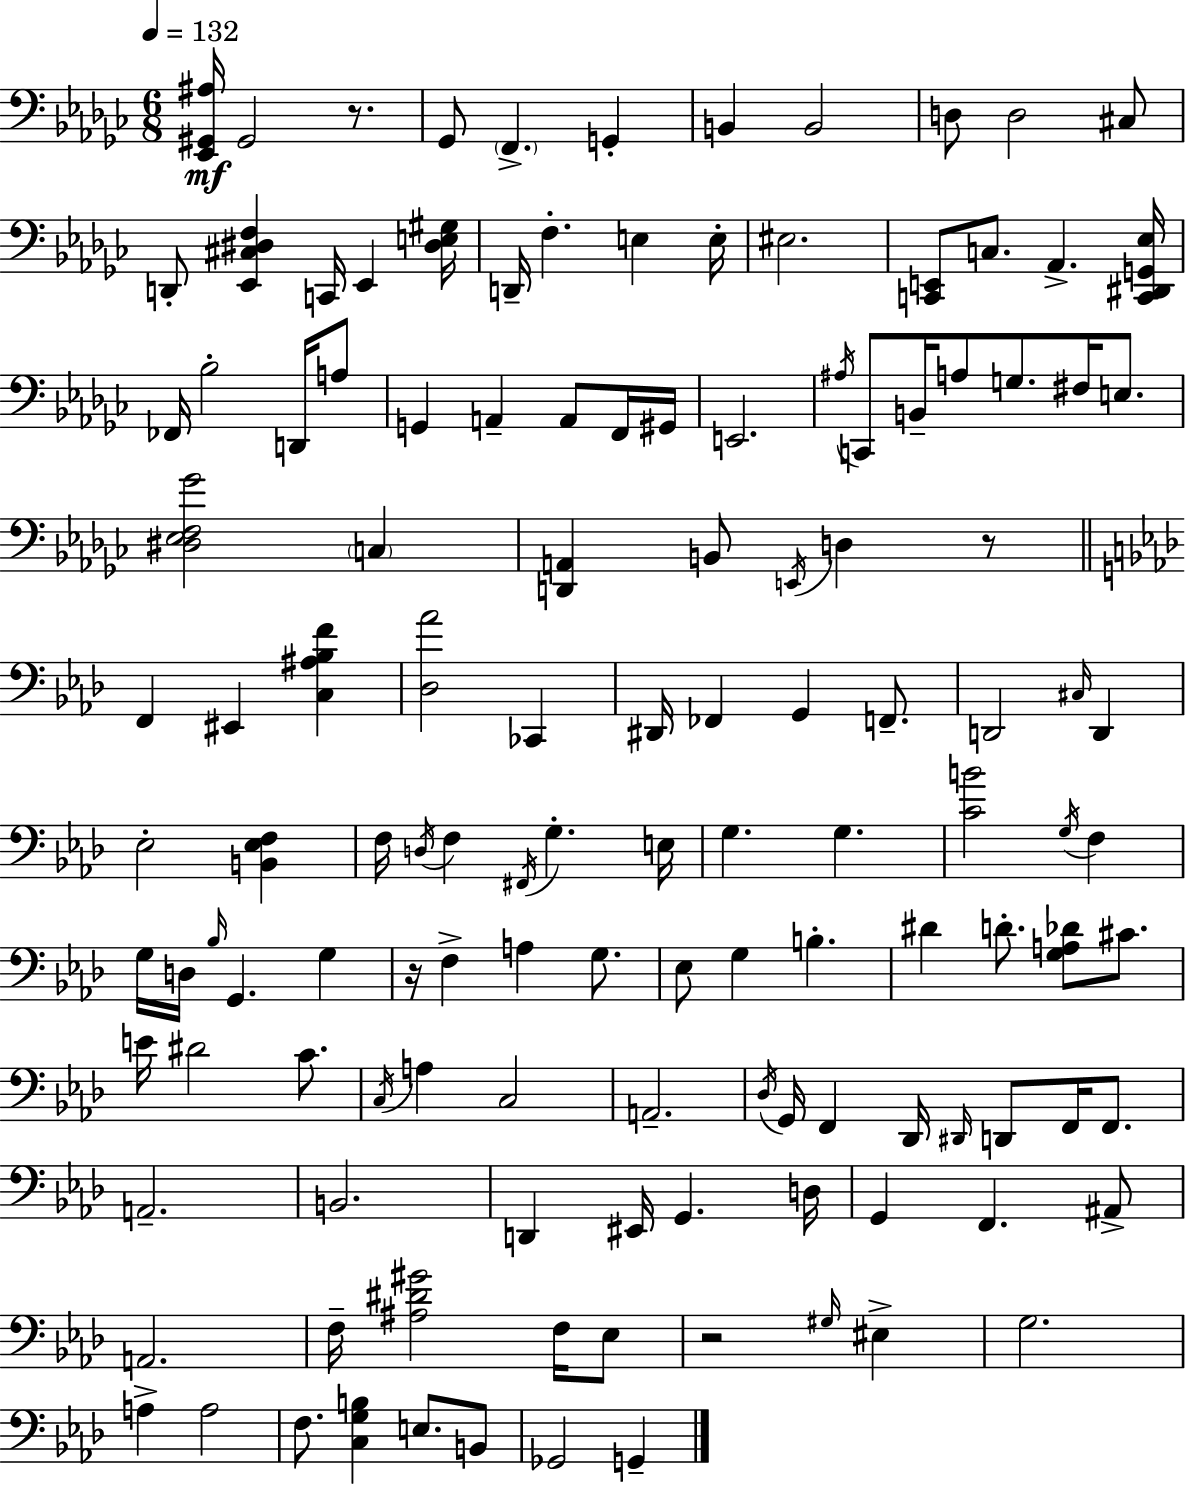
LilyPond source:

{
  \clef bass
  \numericTimeSignature
  \time 6/8
  \key ees \minor
  \tempo 4 = 132
  <ees, gis, ais>16\mf gis,2 r8. | ges,8 \parenthesize f,4.-> g,4-. | b,4 b,2 | d8 d2 cis8 | \break d,8-. <ees, cis dis f>4 c,16 ees,4 <dis e gis>16 | d,16-- f4.-. e4 e16-. | eis2. | <c, e,>8 c8. aes,4.-> <c, dis, g, ees>16 | \break fes,16 bes2-. d,16 a8 | g,4 a,4-- a,8 f,16 gis,16 | e,2. | \acciaccatura { ais16 } c,8 b,16-- a8 g8. fis16 e8. | \break <dis ees f ges'>2 \parenthesize c4 | <d, a,>4 b,8 \acciaccatura { e,16 } d4 r8 | \bar "||" \break \key f \minor f,4 eis,4 <c ais bes f'>4 | <des aes'>2 ces,4 | dis,16 fes,4 g,4 f,8.-- | d,2 \grace { cis16 } d,4 | \break ees2-. <b, ees f>4 | f16 \acciaccatura { d16 } f4 \acciaccatura { fis,16 } g4.-. e16 | g4. g4. | <c' b'>2 \acciaccatura { g16 } f4 | \break g16 d16 \grace { bes16 } g,4. g4 | r16 f4-> a4 g8. | ees8 g4 b4.-. | dis'4 d'8.-. <g a des'>8 cis'8. | \break e'16 dis'2 c'8. | \acciaccatura { c16 } a4 c2 | a,2.-- | \acciaccatura { des16 } g,16 f,4 des,16 \grace { dis,16 } d,8 f,16 f,8. | \break a,2.-- | b,2. | d,4 eis,16 g,4. d16 | g,4 f,4. ais,8-> | \break a,2. | f16-- <ais dis' gis'>2 f16 ees8 | r2 \grace { gis16 } eis4-> | g2. | \break a4-> a2 | f8. <c g b>4 e8. b,8 | ges,2 g,4-- | \bar "|."
}